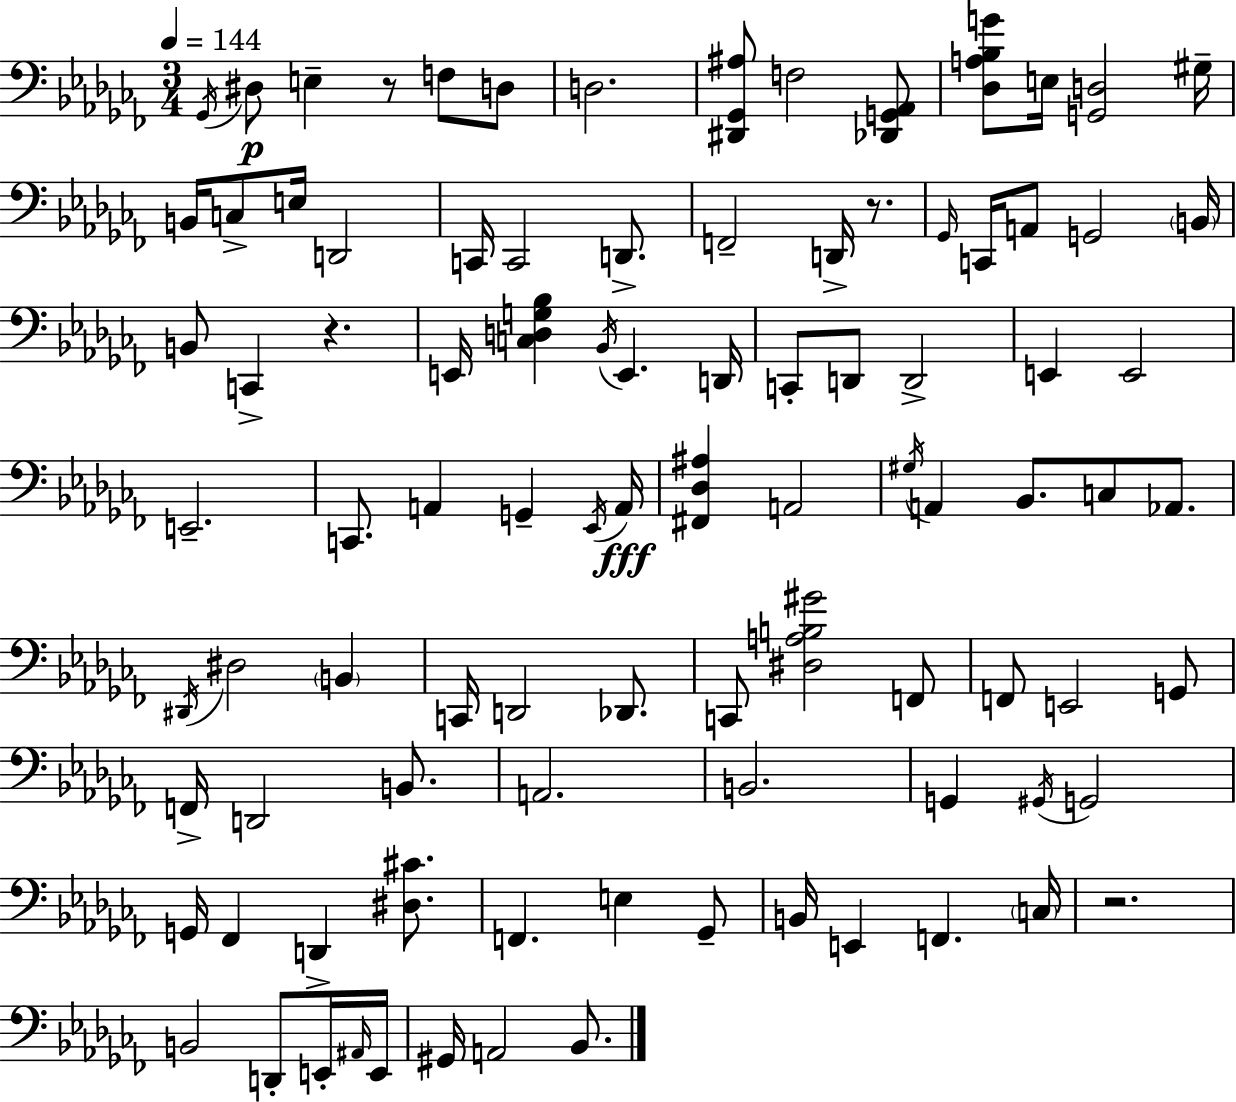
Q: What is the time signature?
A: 3/4